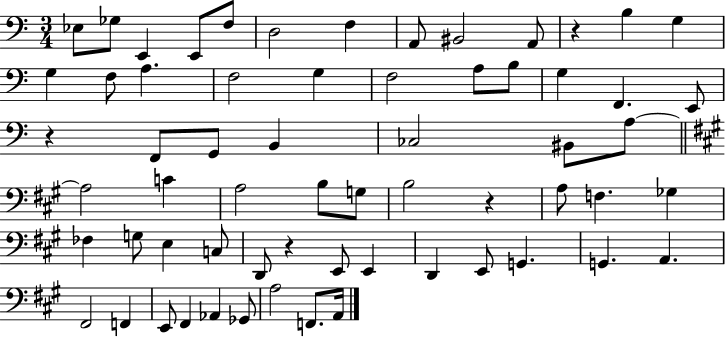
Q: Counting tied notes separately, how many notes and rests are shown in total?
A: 63